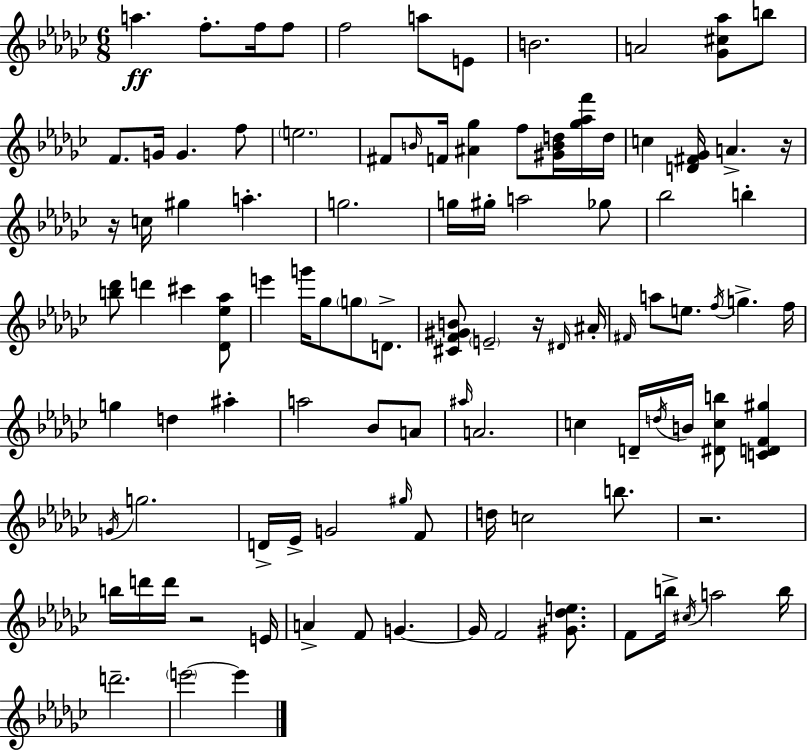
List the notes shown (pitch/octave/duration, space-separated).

A5/q. F5/e. F5/s F5/e F5/h A5/e E4/e B4/h. A4/h [Gb4,C#5,Ab5]/e B5/e F4/e. G4/s G4/q. F5/e E5/h. F#4/e {B4/s} F4/s [A#4,Gb5]/q F5/e [G#4,B4,D5]/s [Gb5,Ab5,F6]/s D5/s C5/q [D4,F#4,Gb4]/s A4/q. R/s R/s C5/s G#5/q A5/q. G5/h. G5/s G#5/s A5/h Gb5/e Bb5/h B5/q [B5,Db6]/e D6/q C#6/q [Db4,Eb5,Ab5]/e E6/q G6/s Gb5/e G5/e D4/e. [C#4,F4,G#4,B4]/e E4/h R/s {D#4/s} A#4/s {F#4/s} A5/e E5/e. {F5/s} G5/q. F5/s G5/q D5/q A#5/q A5/h Bb4/e A4/e {A#5/s} A4/h. C5/q D4/s {D5/s} B4/s [D#4,C5,B5]/e [C4,D4,F4,G#5]/q {G4/s} G5/h. D4/s Eb4/s G4/h {G#5/s} F4/e D5/s C5/h B5/e. R/h. B5/s D6/s D6/s R/h E4/s A4/q F4/e G4/q. G4/s F4/h [G#4,Db5,E5]/e. F4/e B5/s {C#5/s} A5/h B5/s D6/h. E6/h E6/q